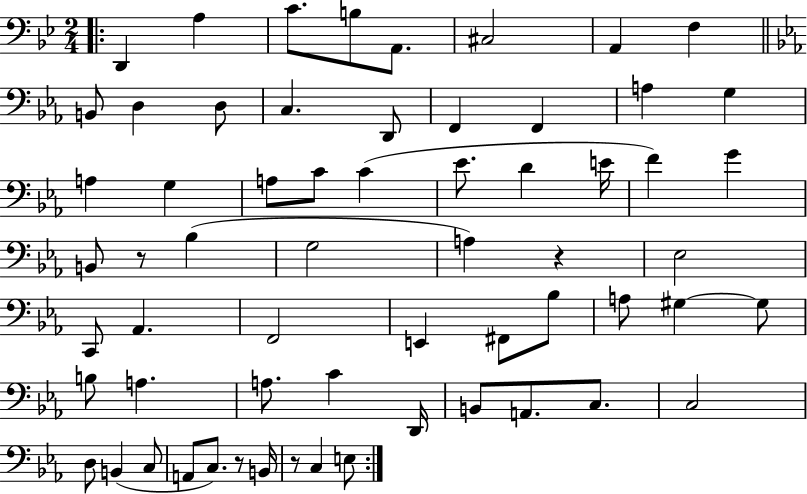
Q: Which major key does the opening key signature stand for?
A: Bb major